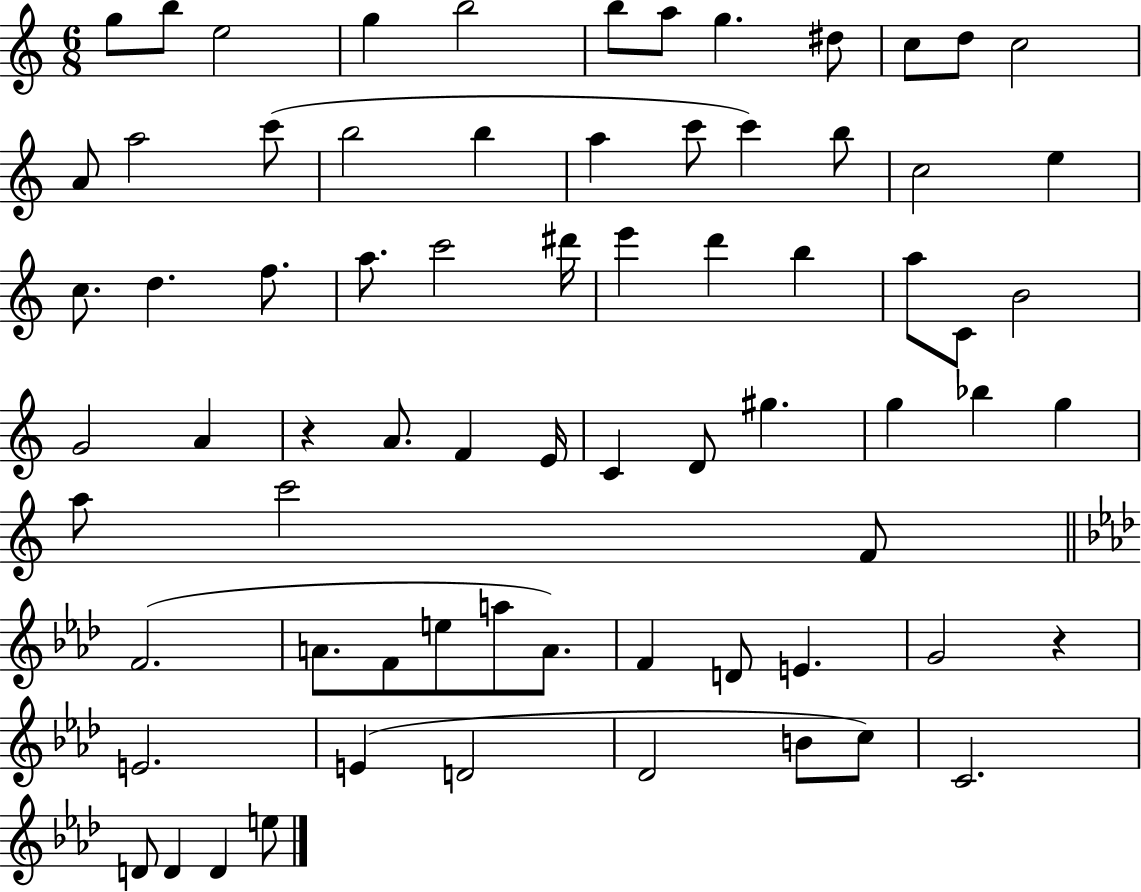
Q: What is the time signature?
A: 6/8